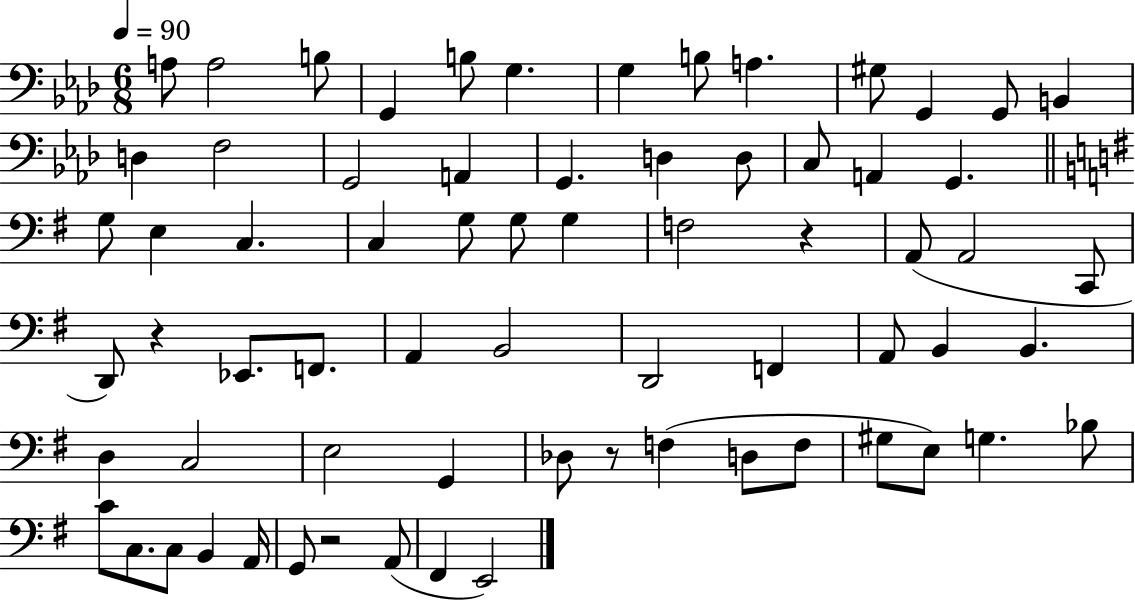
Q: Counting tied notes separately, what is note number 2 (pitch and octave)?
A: A3